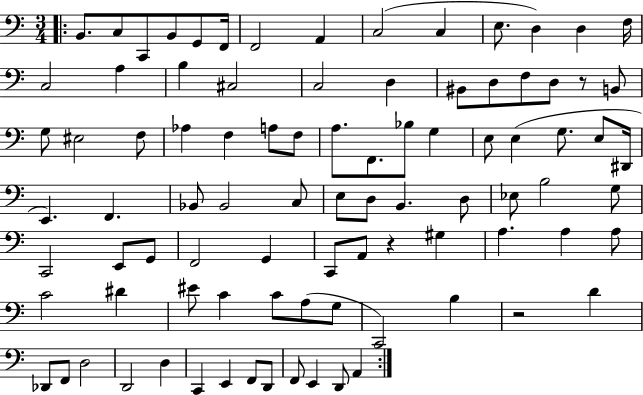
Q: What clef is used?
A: bass